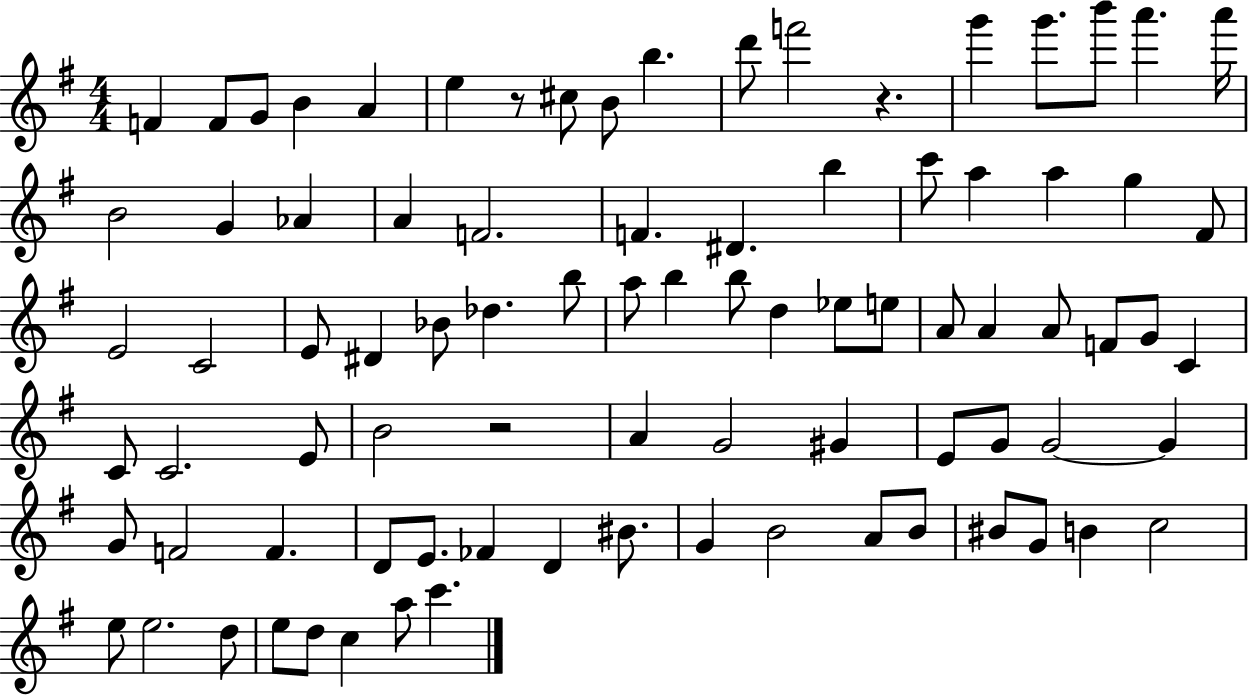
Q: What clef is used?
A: treble